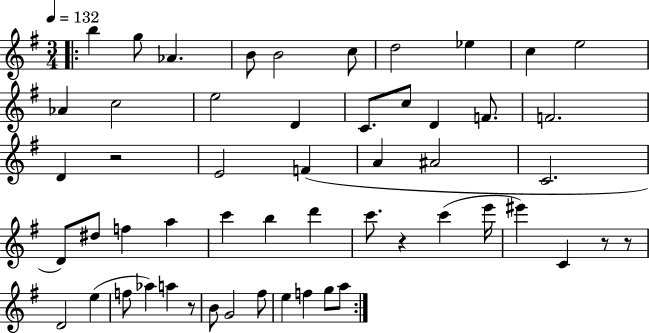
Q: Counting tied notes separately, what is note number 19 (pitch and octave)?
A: F4